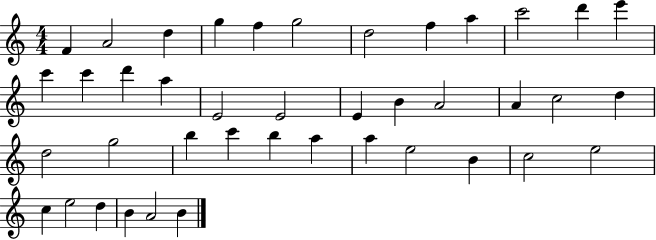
F4/q A4/h D5/q G5/q F5/q G5/h D5/h F5/q A5/q C6/h D6/q E6/q C6/q C6/q D6/q A5/q E4/h E4/h E4/q B4/q A4/h A4/q C5/h D5/q D5/h G5/h B5/q C6/q B5/q A5/q A5/q E5/h B4/q C5/h E5/h C5/q E5/h D5/q B4/q A4/h B4/q